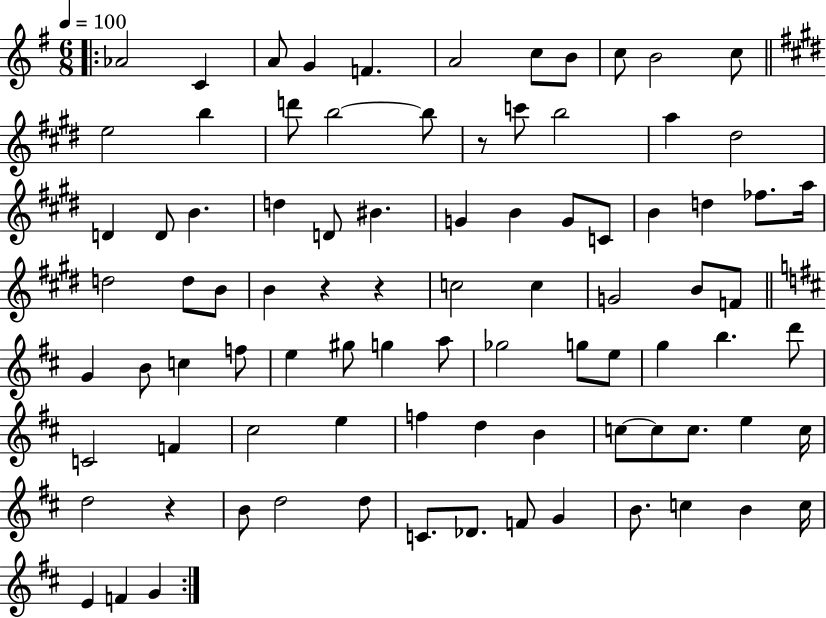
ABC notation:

X:1
T:
M:6/8
L:1/8
Q:1/4=100
K:G
|: _A4 C2 | A G2 =F3 | A4 c B | c B4 c ||
K:E
e4 b2 | =d' b4- b | z =c' b4 | a2 d4 |
=D2 =D B3 | =d2 =D ^B3 | =G2 B2 =G =C | B2 =d2 _f3/2 a/2 |
=d4 =d B | B2 z2 z2 | =c4 =c2 | =G4 B =F ||
K:D
G2 B =c2 =f | e2 ^g =g2 a | _g4 =g e | g2 b3 d' |
=C4 =F2 | c4 e2 | =f2 d2 B2 | =c- =c =c3/2 e2 =c/2 |
d4 z2 | B d4 d | =C3/2 _D3/2 =F G2 | B3/2 =c2 B2 =c/2 |
E2 =F2 G2 :|